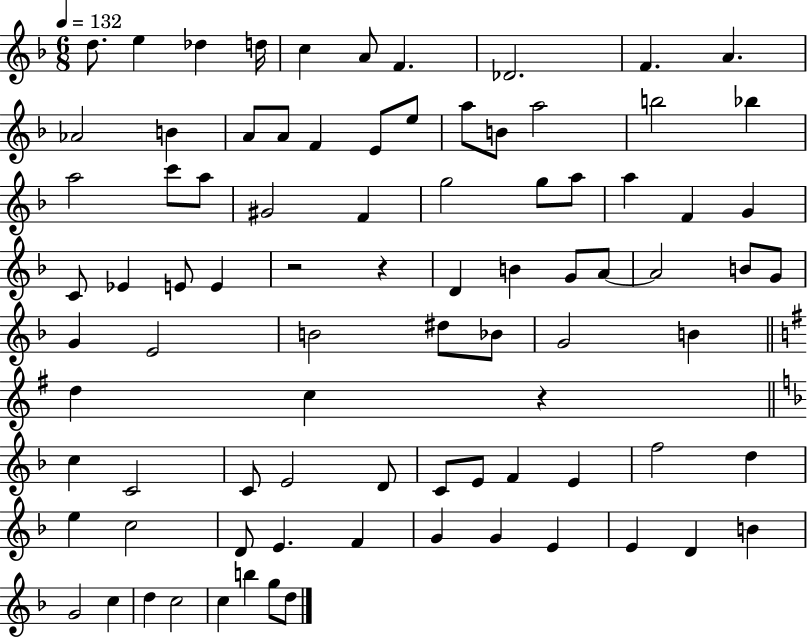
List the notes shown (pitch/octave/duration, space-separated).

D5/e. E5/q Db5/q D5/s C5/q A4/e F4/q. Db4/h. F4/q. A4/q. Ab4/h B4/q A4/e A4/e F4/q E4/e E5/e A5/e B4/e A5/h B5/h Bb5/q A5/h C6/e A5/e G#4/h F4/q G5/h G5/e A5/e A5/q F4/q G4/q C4/e Eb4/q E4/e E4/q R/h R/q D4/q B4/q G4/e A4/e A4/h B4/e G4/e G4/q E4/h B4/h D#5/e Bb4/e G4/h B4/q D5/q C5/q R/q C5/q C4/h C4/e E4/h D4/e C4/e E4/e F4/q E4/q F5/h D5/q E5/q C5/h D4/e E4/q. F4/q G4/q G4/q E4/q E4/q D4/q B4/q G4/h C5/q D5/q C5/h C5/q B5/q G5/e D5/e